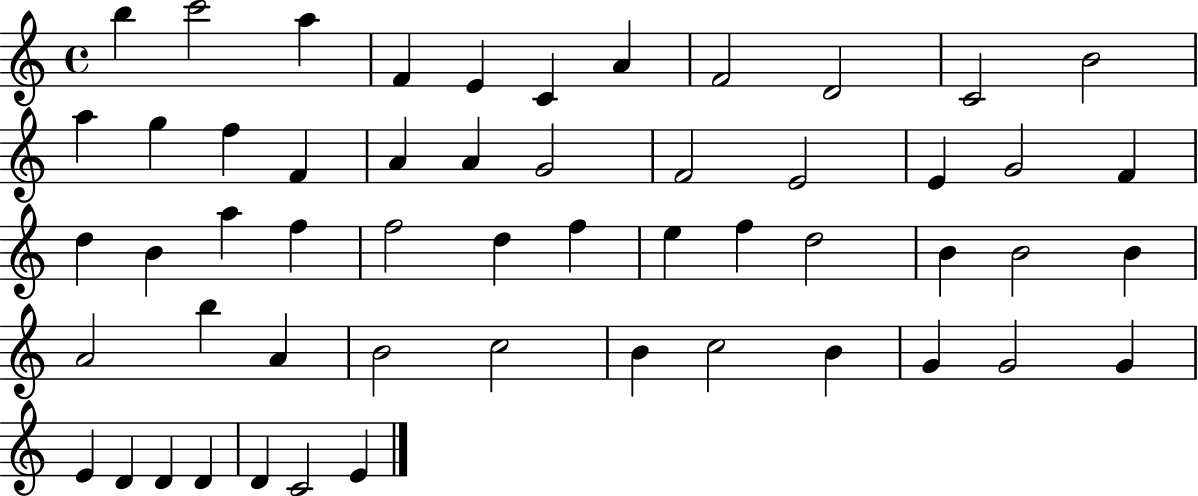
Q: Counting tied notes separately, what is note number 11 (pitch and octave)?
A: B4